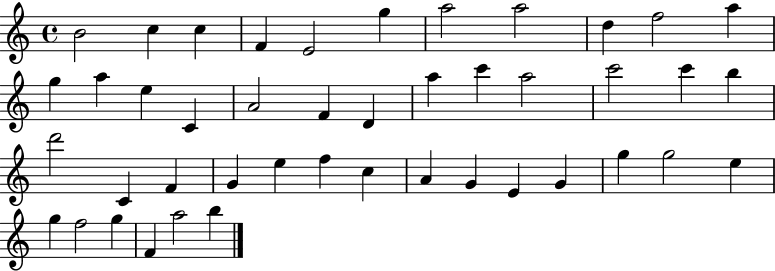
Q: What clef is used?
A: treble